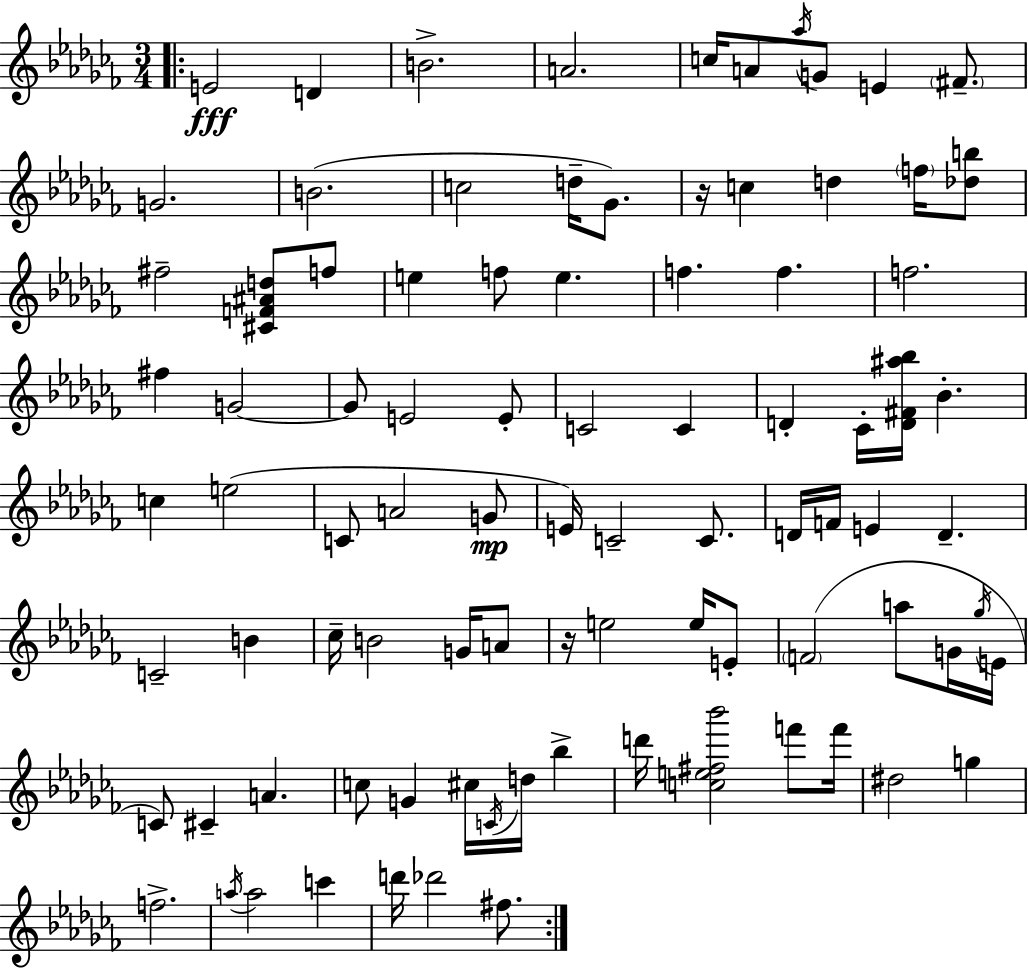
{
  \clef treble
  \numericTimeSignature
  \time 3/4
  \key aes \minor
  \repeat volta 2 { \bar ".|:" e'2\fff d'4 | b'2.-> | a'2. | c''16 a'8 \acciaccatura { aes''16 } g'8 e'4 \parenthesize fis'8.-- | \break g'2. | b'2.( | c''2 d''16-- ges'8.) | r16 c''4 d''4 \parenthesize f''16 <des'' b''>8 | \break fis''2-- <cis' f' ais' d''>8 f''8 | e''4 f''8 e''4. | f''4. f''4. | f''2. | \break fis''4 g'2~ | g'8 e'2 e'8-. | c'2 c'4 | d'4-. ces'16-. <d' fis' ais'' bes''>16 bes'4.-. | \break c''4 e''2( | c'8 a'2 g'8\mp | e'16) c'2-- c'8. | d'16 f'16 e'4 d'4.-- | \break c'2-- b'4 | ces''16-- b'2 g'16 a'8 | r16 e''2 e''16 e'8-. | \parenthesize f'2( a''8 g'16 \acciaccatura { ges''16 } e'16 | \break c'8) cis'4-- a'4. | c''8 g'4 cis''16 \acciaccatura { c'16 } d''16 bes''4-> | d'''16 <c'' e'' fis'' bes'''>2 f'''8 f'''16 | dis''2 g''4 | \break f''2.-> | \acciaccatura { a''16 } a''2 c'''4 | d'''16 des'''2 fis''8. | }
}